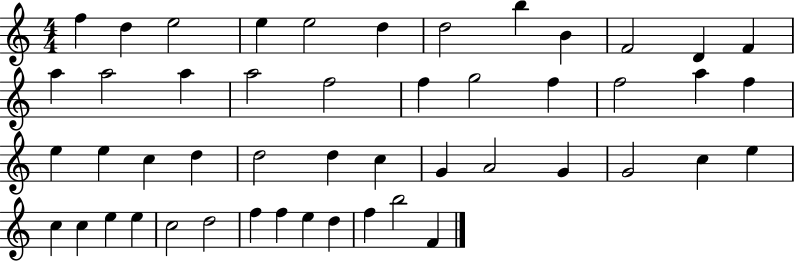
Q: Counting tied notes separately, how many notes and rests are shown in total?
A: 49